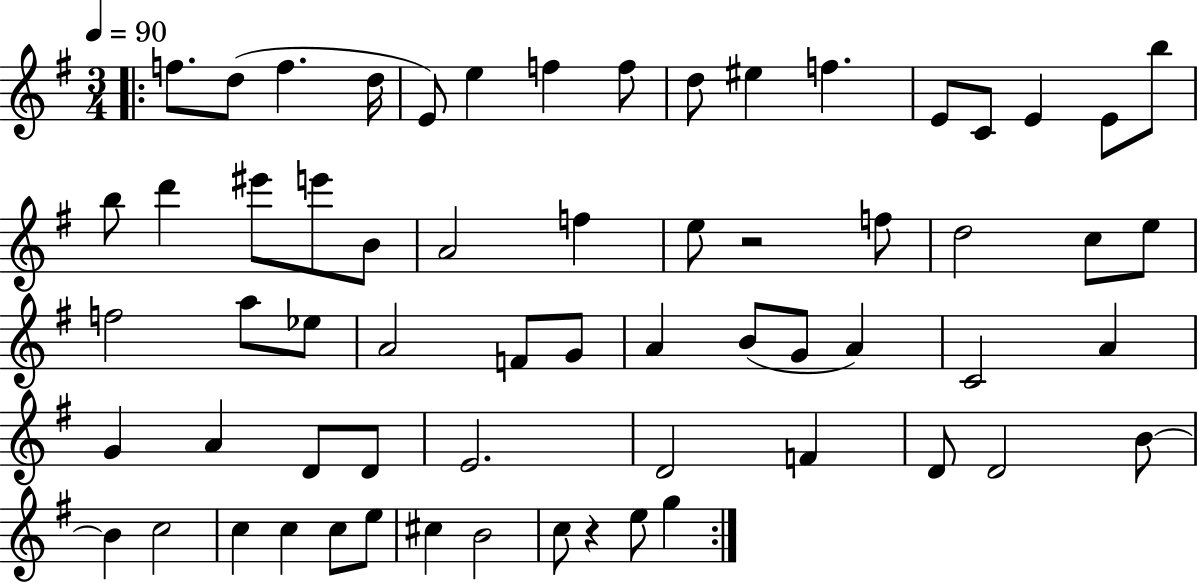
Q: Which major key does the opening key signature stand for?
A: G major